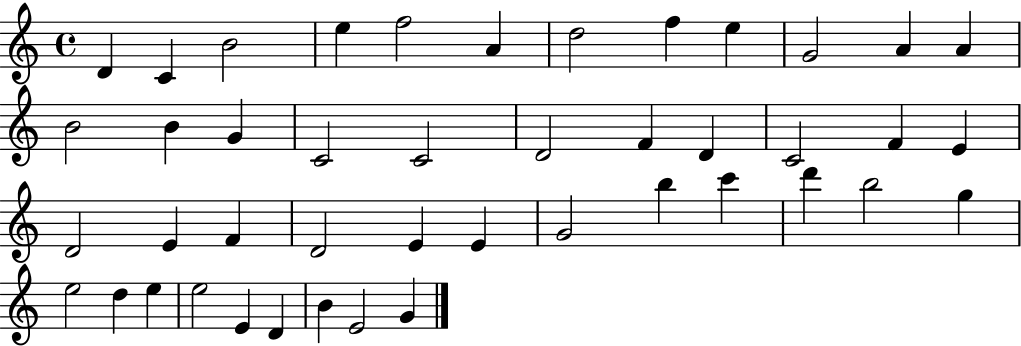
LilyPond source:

{
  \clef treble
  \time 4/4
  \defaultTimeSignature
  \key c \major
  d'4 c'4 b'2 | e''4 f''2 a'4 | d''2 f''4 e''4 | g'2 a'4 a'4 | \break b'2 b'4 g'4 | c'2 c'2 | d'2 f'4 d'4 | c'2 f'4 e'4 | \break d'2 e'4 f'4 | d'2 e'4 e'4 | g'2 b''4 c'''4 | d'''4 b''2 g''4 | \break e''2 d''4 e''4 | e''2 e'4 d'4 | b'4 e'2 g'4 | \bar "|."
}